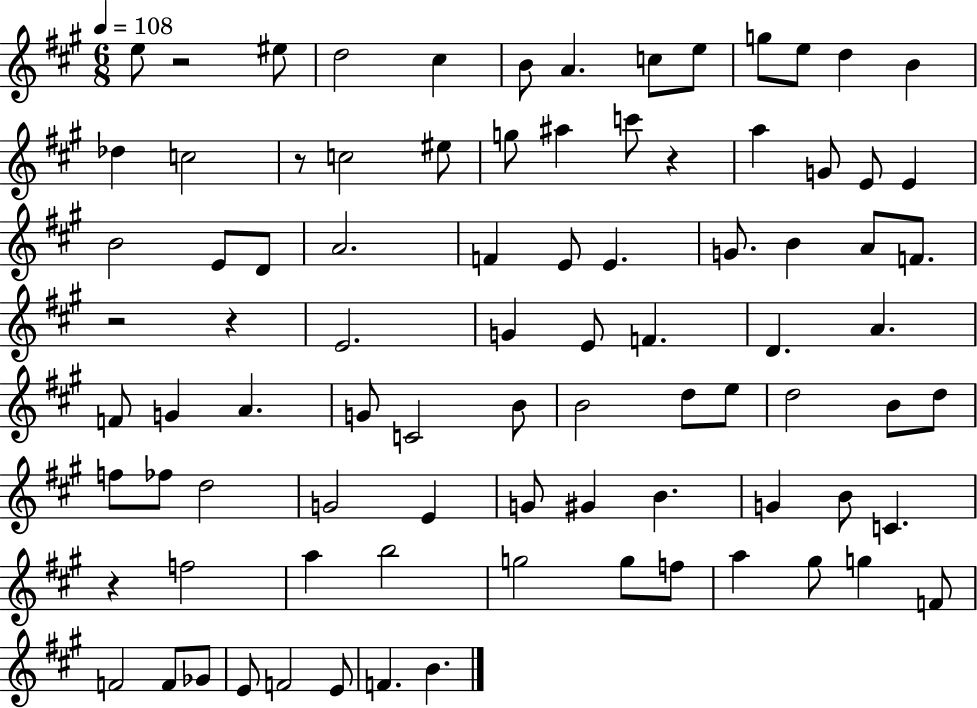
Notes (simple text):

E5/e R/h E#5/e D5/h C#5/q B4/e A4/q. C5/e E5/e G5/e E5/e D5/q B4/q Db5/q C5/h R/e C5/h E#5/e G5/e A#5/q C6/e R/q A5/q G4/e E4/e E4/q B4/h E4/e D4/e A4/h. F4/q E4/e E4/q. G4/e. B4/q A4/e F4/e. R/h R/q E4/h. G4/q E4/e F4/q. D4/q. A4/q. F4/e G4/q A4/q. G4/e C4/h B4/e B4/h D5/e E5/e D5/h B4/e D5/e F5/e Fb5/e D5/h G4/h E4/q G4/e G#4/q B4/q. G4/q B4/e C4/q. R/q F5/h A5/q B5/h G5/h G5/e F5/e A5/q G#5/e G5/q F4/e F4/h F4/e Gb4/e E4/e F4/h E4/e F4/q. B4/q.